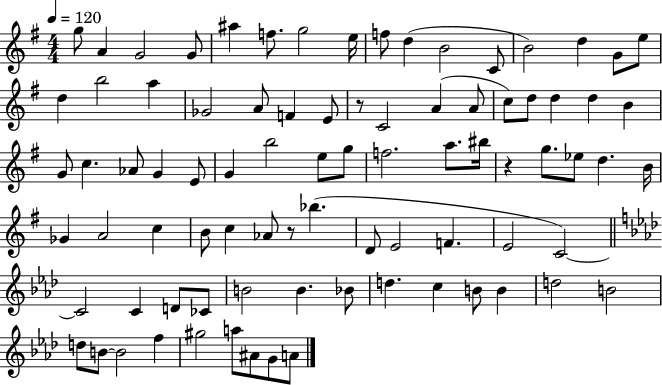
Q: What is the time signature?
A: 4/4